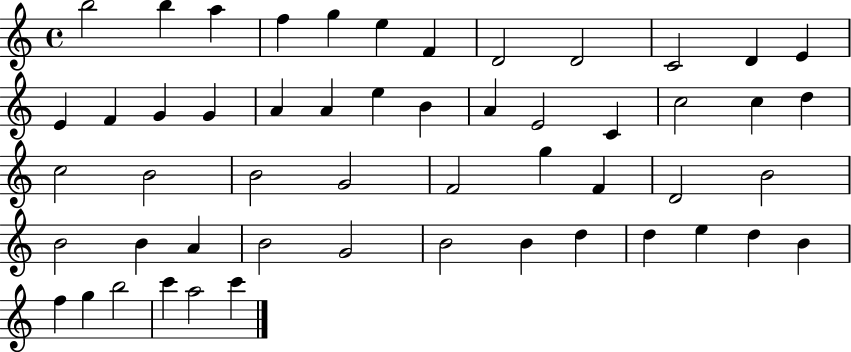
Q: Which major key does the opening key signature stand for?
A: C major